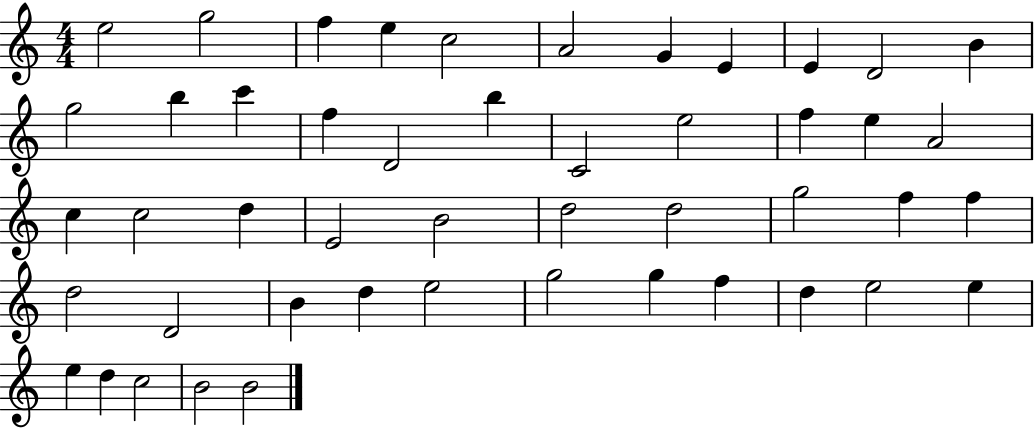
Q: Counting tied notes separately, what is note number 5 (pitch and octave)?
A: C5